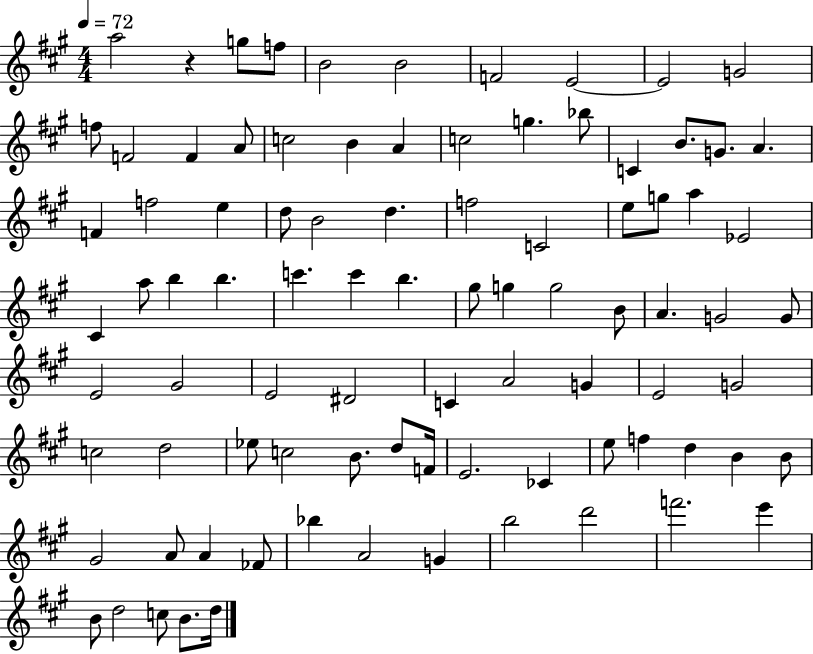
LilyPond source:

{
  \clef treble
  \numericTimeSignature
  \time 4/4
  \key a \major
  \tempo 4 = 72
  a''2 r4 g''8 f''8 | b'2 b'2 | f'2 e'2~ | e'2 g'2 | \break f''8 f'2 f'4 a'8 | c''2 b'4 a'4 | c''2 g''4. bes''8 | c'4 b'8. g'8. a'4. | \break f'4 f''2 e''4 | d''8 b'2 d''4. | f''2 c'2 | e''8 g''8 a''4 ees'2 | \break cis'4 a''8 b''4 b''4. | c'''4. c'''4 b''4. | gis''8 g''4 g''2 b'8 | a'4. g'2 g'8 | \break e'2 gis'2 | e'2 dis'2 | c'4 a'2 g'4 | e'2 g'2 | \break c''2 d''2 | ees''8 c''2 b'8. d''8 f'16 | e'2. ces'4 | e''8 f''4 d''4 b'4 b'8 | \break gis'2 a'8 a'4 fes'8 | bes''4 a'2 g'4 | b''2 d'''2 | f'''2. e'''4 | \break b'8 d''2 c''8 b'8. d''16 | \bar "|."
}